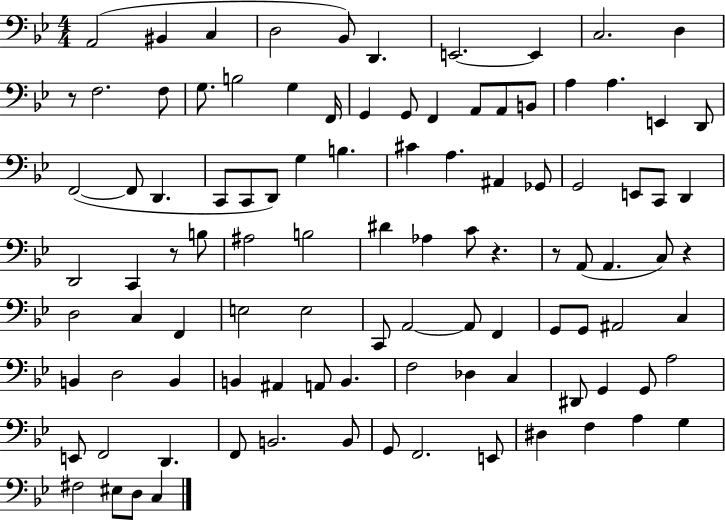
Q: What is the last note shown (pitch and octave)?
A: C3